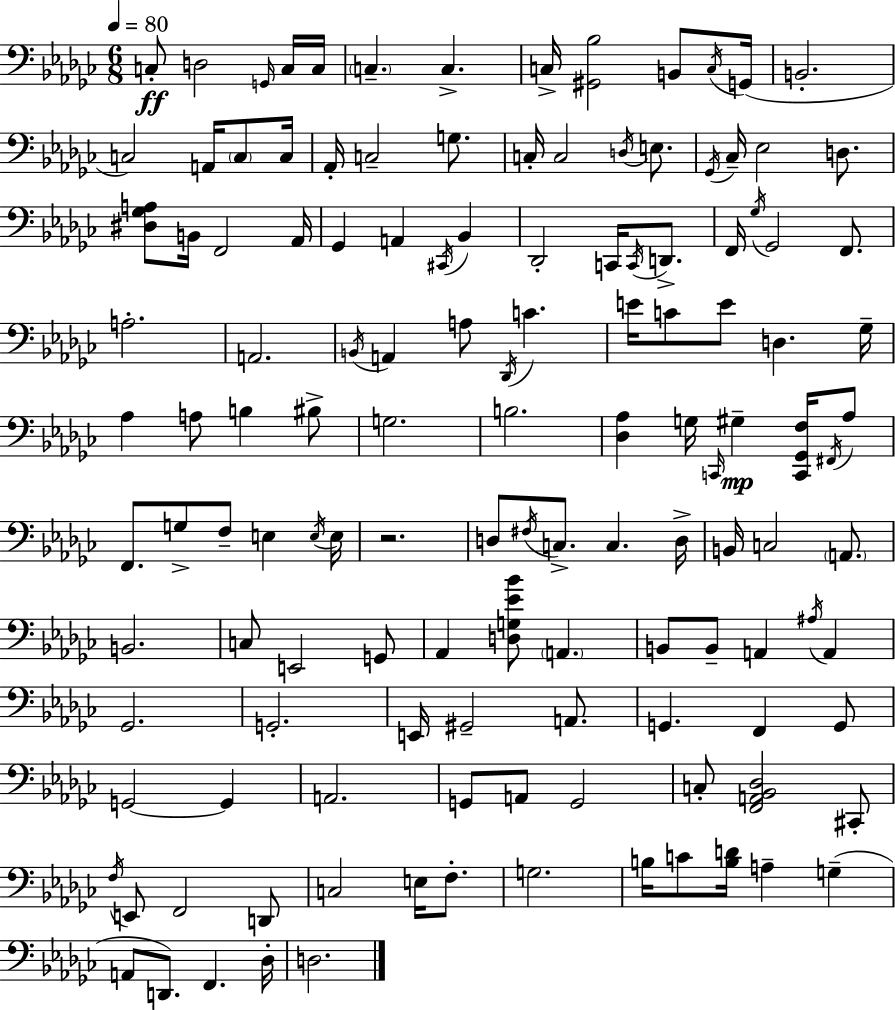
C3/e D3/h {G2/s} C3/s C3/s C3/q. C3/q. C3/s [G#2,Bb3]/h B2/e {C3/s} G2/s B2/h. C3/h A2/s C3/e C3/s Ab2/s C3/h G3/e. C3/s C3/h {D3/s} E3/e. {Gb2/s} Cb3/s Eb3/h D3/e. [D#3,Gb3,A3]/e B2/s F2/h Ab2/s Gb2/q A2/q {C#2/s} Bb2/q Db2/h C2/s {C2/s} D2/e. F2/s {Gb3/s} Gb2/h F2/e. A3/h. A2/h. {B2/s} A2/q A3/e {Db2/s} C4/q. E4/s C4/e E4/e D3/q. Gb3/s Ab3/q A3/e B3/q B#3/e G3/h. B3/h. [Db3,Ab3]/q G3/s {C2/s} G#3/q [C2,Gb2,F3]/s {F#2/s} Ab3/e F2/e. G3/e F3/e E3/q {E3/s} E3/s R/h. D3/e {F#3/s} C3/e. C3/q. D3/s B2/s C3/h A2/e. B2/h. C3/e E2/h G2/e Ab2/q [D3,G3,Eb4,Bb4]/e A2/q. B2/e B2/e A2/q {A#3/s} A2/q Gb2/h. G2/h. E2/s G#2/h A2/e. G2/q. F2/q G2/e G2/h G2/q A2/h. G2/e A2/e G2/h C3/e [F2,A2,Bb2,Db3]/h C#2/e {F3/s} E2/e F2/h D2/e C3/h E3/s F3/e. G3/h. B3/s C4/e [B3,D4]/s A3/q G3/q A2/e D2/e. F2/q. Db3/s D3/h.